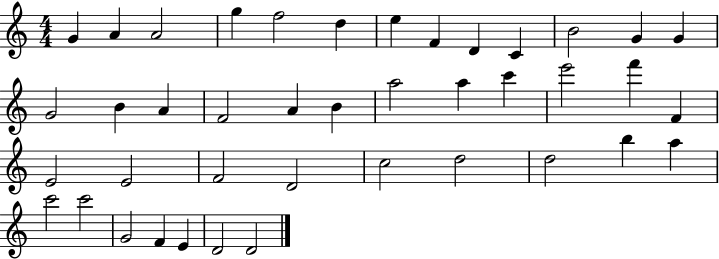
G4/q A4/q A4/h G5/q F5/h D5/q E5/q F4/q D4/q C4/q B4/h G4/q G4/q G4/h B4/q A4/q F4/h A4/q B4/q A5/h A5/q C6/q E6/h F6/q F4/q E4/h E4/h F4/h D4/h C5/h D5/h D5/h B5/q A5/q C6/h C6/h G4/h F4/q E4/q D4/h D4/h